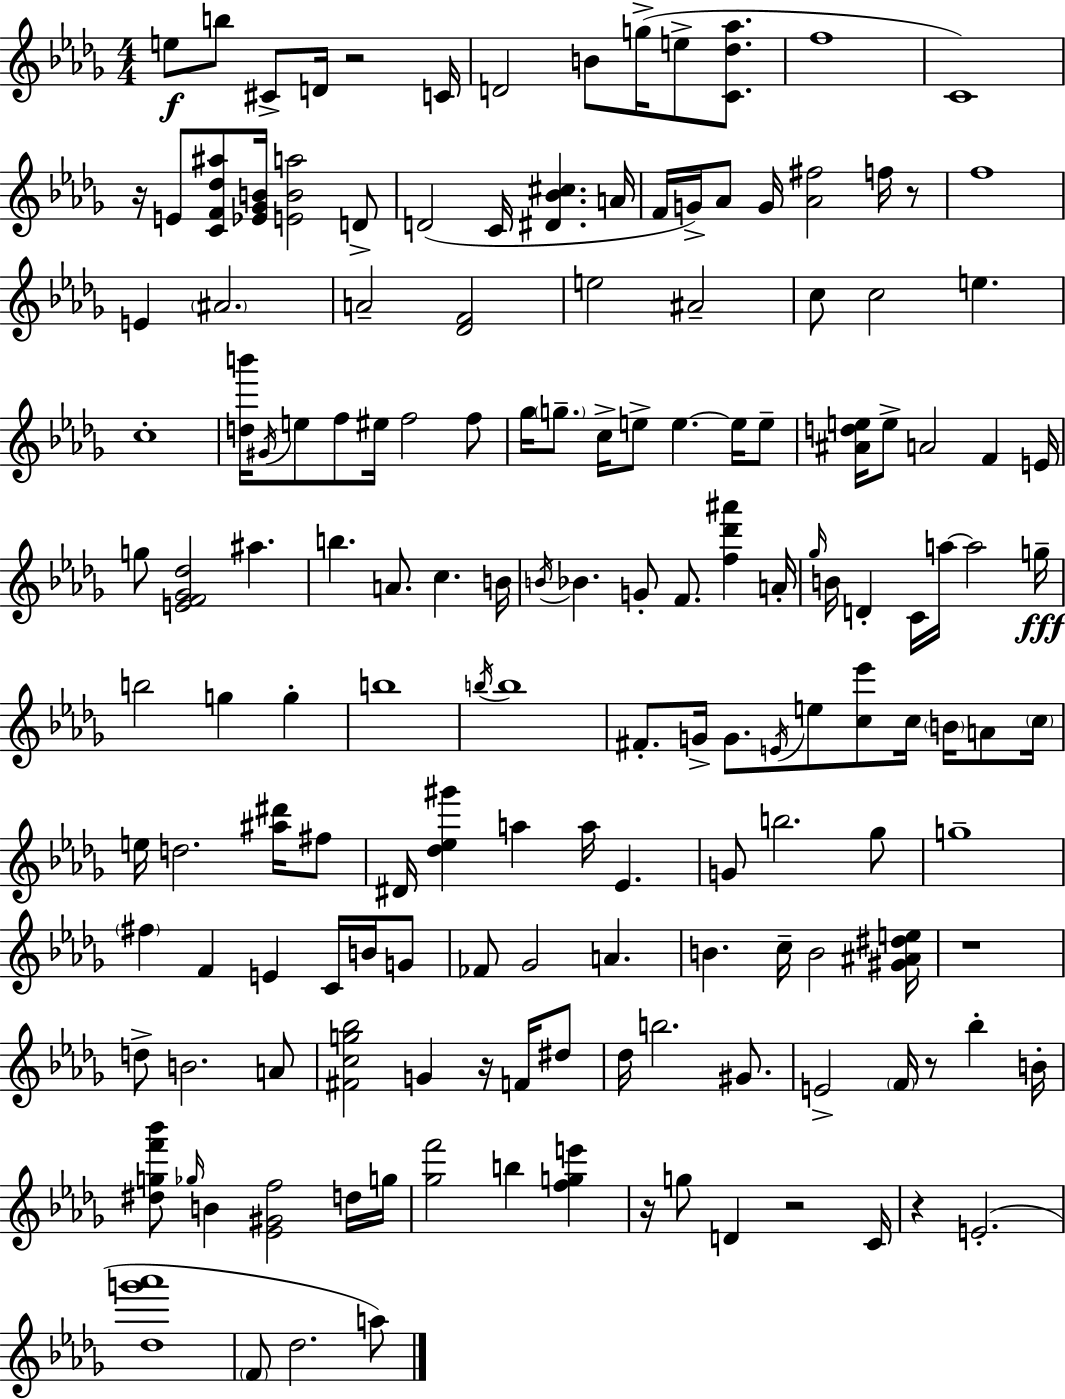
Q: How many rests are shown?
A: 9